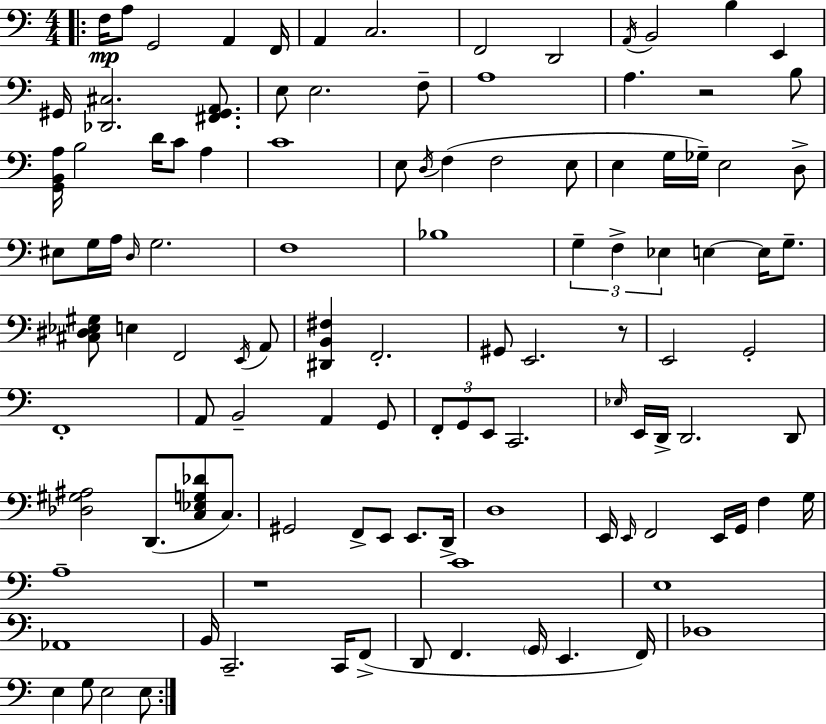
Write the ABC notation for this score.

X:1
T:
M:4/4
L:1/8
K:Am clef=bass
|: !mp!F,/2 A, G,,4 A,,2 F,,/2 | A,,2 C,6 | F,,4 D,,4 | {/A,,/2} B,,4 B,2 E,,2 |
^G,,/2 [_D,,^C,]6 [^F,,^G,,A,,]3/2 | E, E,6 !tenuto!F, | A,8 | A,3 z4 B, |
[G,,B,,A,]/2 B,4 D/2 C A,2 | C8 | E, {/D,/2} (F,2 F,4 E, | E,2 G,/2 !tenuto!_G,/2) E,4 !accent!D, |
^E, G,/2 A,/2 {D,/2} G,6 | F,8 | _B,8 | (3!tenuto!G,2 !accent!F,2 _E,2 =E,2- =E,/2 !tenuto!G,3/2 |
[^C,^D,_E,^G,] =E,2 F,,4 {/=E,,/2} A,, | [^D,,B,,^F,]2 .=F,,6 | ^G,, E,,6 z | E,,4 .G,,4 |
.F,,8 | A,, !tenuto!B,,4 A,,2 G,, | (3.F,, G,, E,, C,,6 | {_E,/2} =E,,/2 !accent!D,,/2 D,,6 D,, |
[_D,^G,^A,]4 (=D,,3/2 [C,_E,=G,_D] C,3/2) | ^G,,4 !accent!F,, E,, E,,3/2 !accent!D,,/2 | D,8 | E,,/2 {E,,/2} F,,4 E,,/2 G,,/2 F,2 G,/2 |
!tenuto!A,8 | z8 | C8 | E,8 |
_A,,8 | B,,/2 !tenuto!C,,6 C,,/2 (!accent!F,, | D,, F,,3 G,,/2 E,,3 F,,/2) | _D,8 |
E,2 G, E,4 E, :|